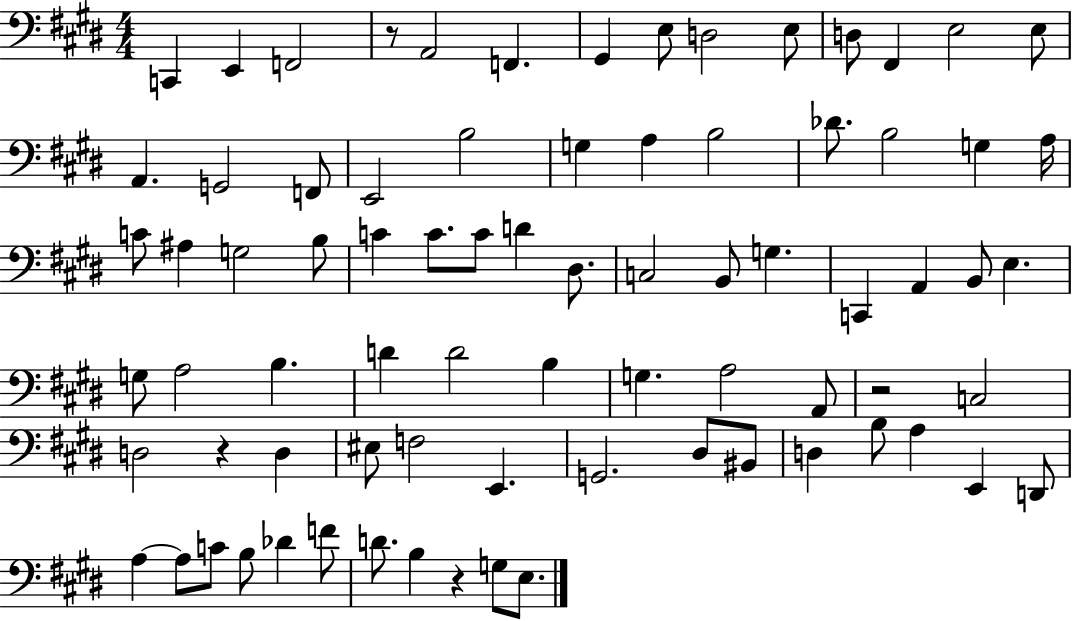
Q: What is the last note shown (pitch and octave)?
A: E3